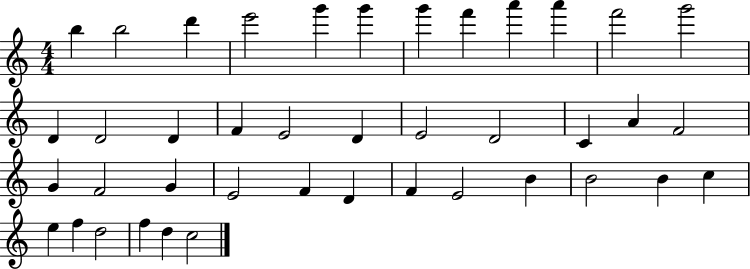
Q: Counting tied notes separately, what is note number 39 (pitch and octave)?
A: F5